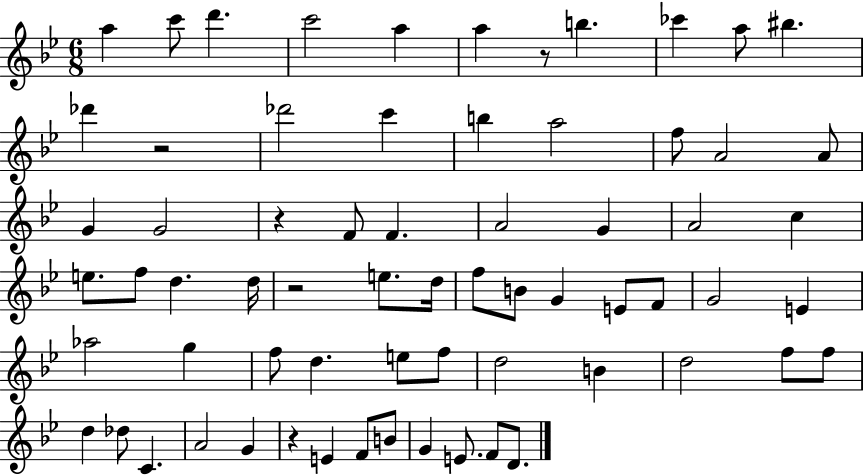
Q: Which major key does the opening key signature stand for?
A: Bb major